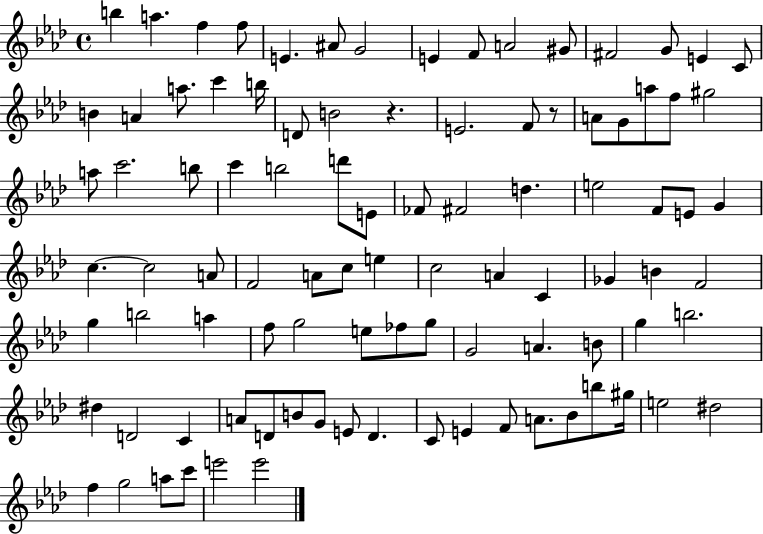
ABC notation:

X:1
T:
M:C
L:1/8
K:Ab
=b2 =a3 f2 f | =E3 ^A G4 | =E2 F =A4 ^G | ^F4 G =E2 C |
=B2 =A2 =a3/2 c'2 =b/2 | =D =B4 z3 | =E6 F z | =A G =a f ^g4 |
=a c'6 =b | c'2 =b4 =d' =E | _F ^F4 =d3 | =e4 F =E G2 |
c3- c4 =A | F4 =A c =e2 | c4 =A2 C2 | _G2 =B2 F4 |
g2 =b4 =a2 | f g4 =e _f g | G4 =A3 =B | g2 =b6 |
^d2 =D4 C2 | =A =D =B G =E =D3 | C =E2 F =A3/2 B =b ^g/2 | =e4 ^d4 |
f2 g4 =a c' | =e'4 =e'4 |]